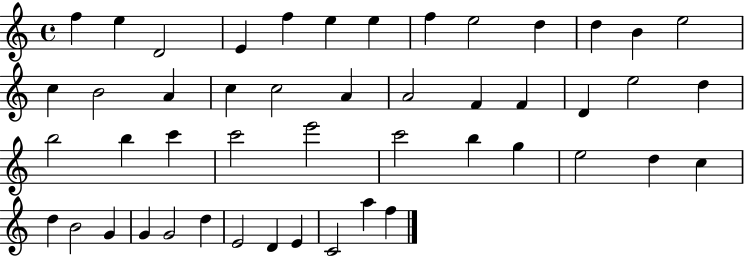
{
  \clef treble
  \time 4/4
  \defaultTimeSignature
  \key c \major
  f''4 e''4 d'2 | e'4 f''4 e''4 e''4 | f''4 e''2 d''4 | d''4 b'4 e''2 | \break c''4 b'2 a'4 | c''4 c''2 a'4 | a'2 f'4 f'4 | d'4 e''2 d''4 | \break b''2 b''4 c'''4 | c'''2 e'''2 | c'''2 b''4 g''4 | e''2 d''4 c''4 | \break d''4 b'2 g'4 | g'4 g'2 d''4 | e'2 d'4 e'4 | c'2 a''4 f''4 | \break \bar "|."
}